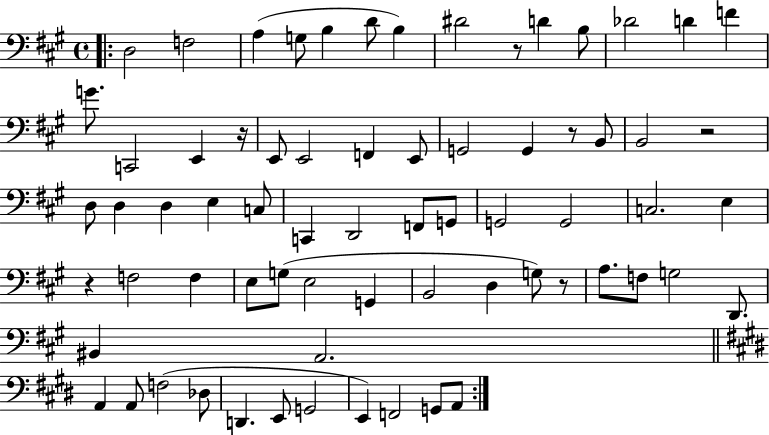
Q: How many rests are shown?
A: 6